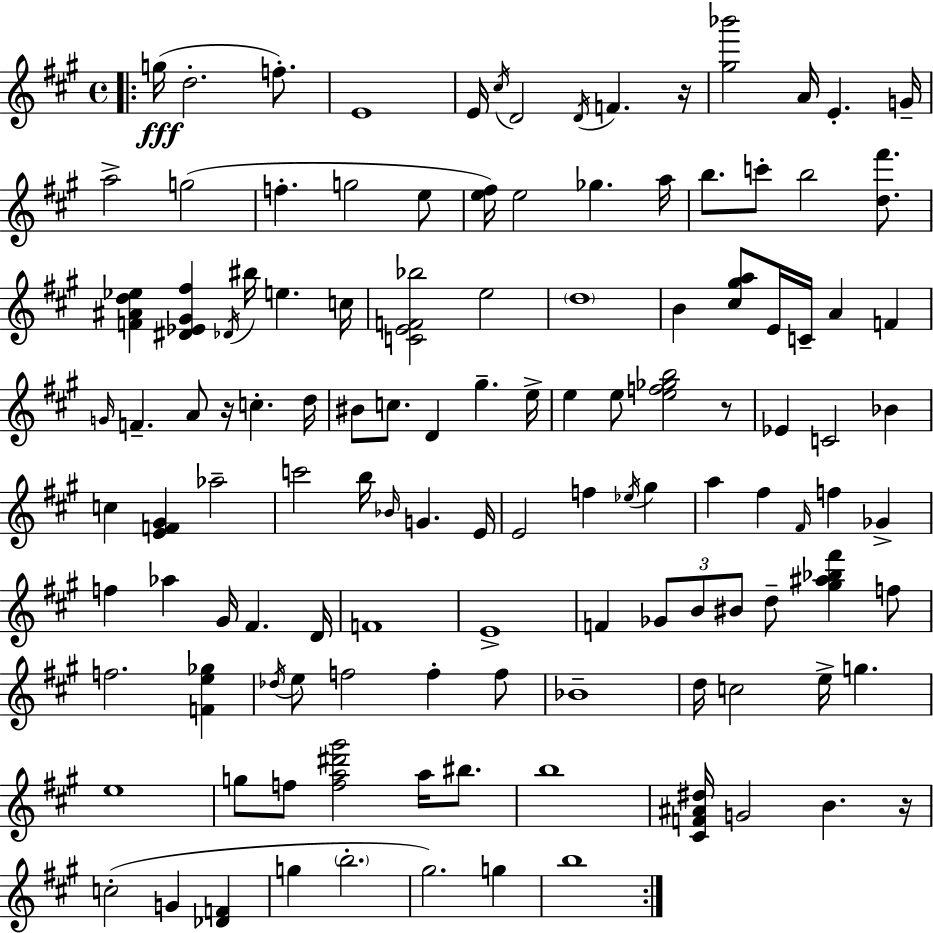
X:1
T:
M:C
L:1/8
K:A
|: (!fff!=g/2 .d6 .=f3/2) | E8 | E/2 {/c/2} D4 {/D/2} =F3 z/2 | [g_b']4 A/2 .E3 !tenuto!=G/2 |
!accent!a4 (=g4 | .=f3 =g4 e | [ef]/2) e4 _g3 a/2 | b3/2 .=c' b4 [df']3/2 |
[=F^Ad_e]2 [^D_EG^f]2 {/_D/2} ^b/2 =e3 =c/2 | [=CE=F_b]4 e4 | d8 | B2 [cga] E/2 !tenuto!=C/2 A2 =F2 |
{=G/2} !tenuto!=F3 A z/2 .=c3 d/2 | ^B =c3/2 D2 !tenuto!g3 !accent!e/2 | e2 e [e=f_gb]4 z | _E2 =C4 _B2 |
=c2 [E=FG]2 !tenuto!_a4 | =c'4 b/2 {_B/2} =G3 E/2 | E4 =f2 {/_e/2} g2 | a2 f2 {F/2} =f2 !accent!_G2 |
=f2 _a2 G/2 ^F3 D/2 | =F8 | !accent!E8 | =F2 (3_G B ^B !tenuto!d [^g^a_b^f']2 =f |
=f6 [=Fe_g]2 | {/_d/2} e =f4 .=f2 =f | !tenuto!_B8 | d/2 =c4 !accent!e/2 =g3 |
e8 | =g =f [=fa^d'^g']4 a/2 ^b3/2 | b8 | [C=F^A^d]/2 =G4 B3 z/2 |
(.=c4 =G2 [_D=F]2 | =g2 .b6 | g6) =g2 | b8 :|